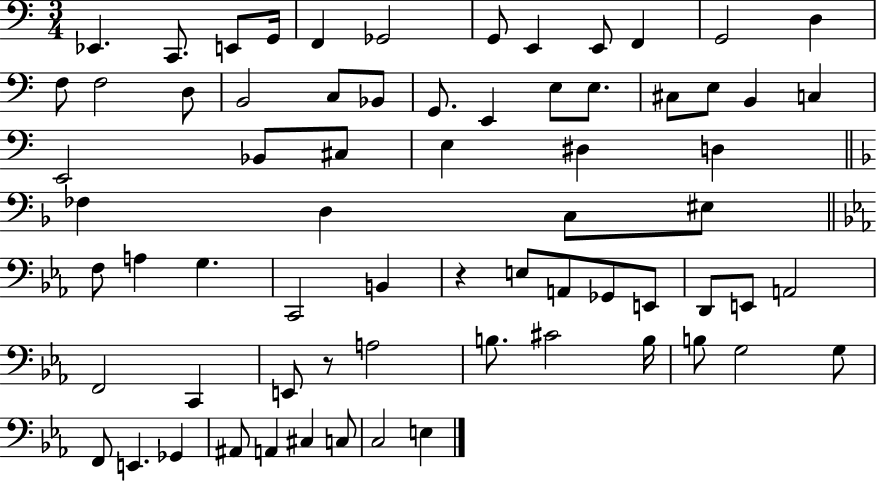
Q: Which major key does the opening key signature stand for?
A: C major